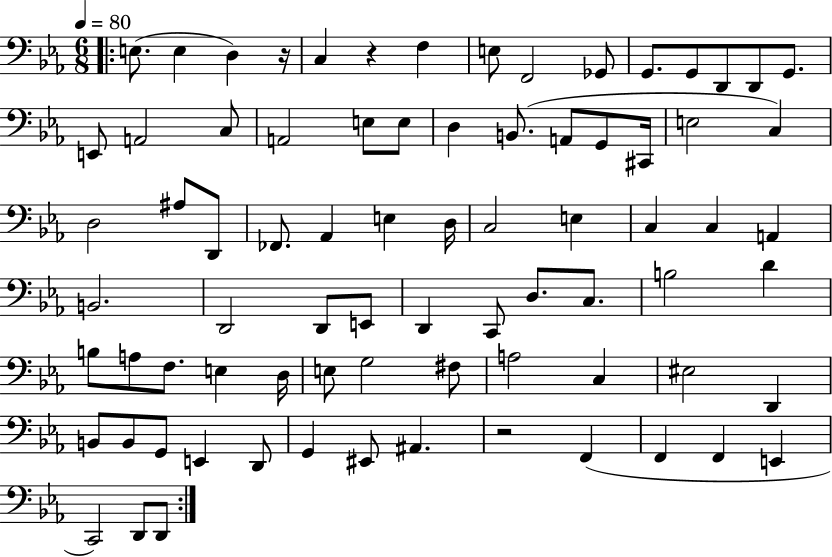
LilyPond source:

{
  \clef bass
  \numericTimeSignature
  \time 6/8
  \key ees \major
  \tempo 4 = 80
  \repeat volta 2 { \bar ".|:" e8.( e4 d4) r16 | c4 r4 f4 | e8 f,2 ges,8 | g,8. g,8 d,8 d,8 g,8. | \break e,8 a,2 c8 | a,2 e8 e8 | d4 b,8.( a,8 g,8 cis,16 | e2 c4) | \break d2 ais8 d,8 | fes,8. aes,4 e4 d16 | c2 e4 | c4 c4 a,4 | \break b,2. | d,2 d,8 e,8 | d,4 c,8 d8. c8. | b2 d'4 | \break b8 a8 f8. e4 d16 | e8 g2 fis8 | a2 c4 | eis2 d,4 | \break b,8 b,8 g,8 e,4 d,8 | g,4 eis,8 ais,4. | r2 f,4( | f,4 f,4 e,4 | \break c,2) d,8 d,8 | }
}